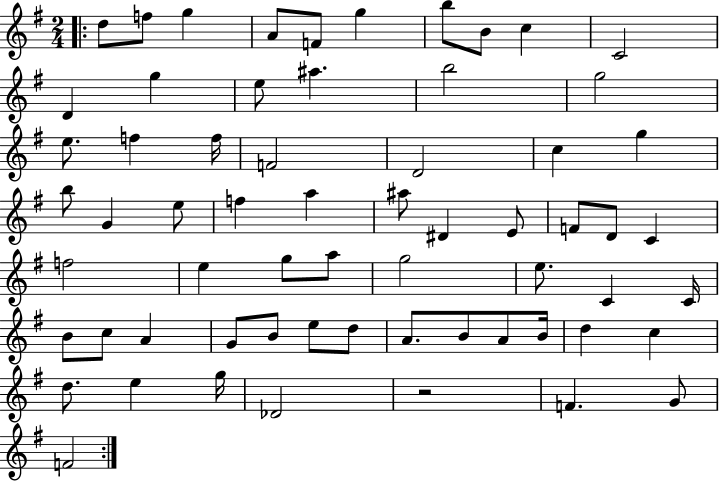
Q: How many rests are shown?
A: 1